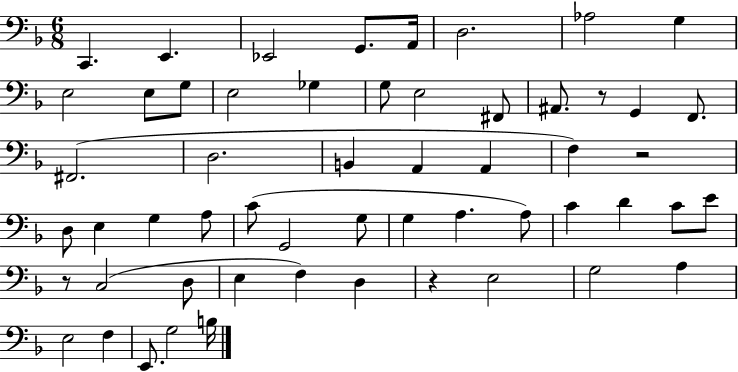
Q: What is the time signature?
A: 6/8